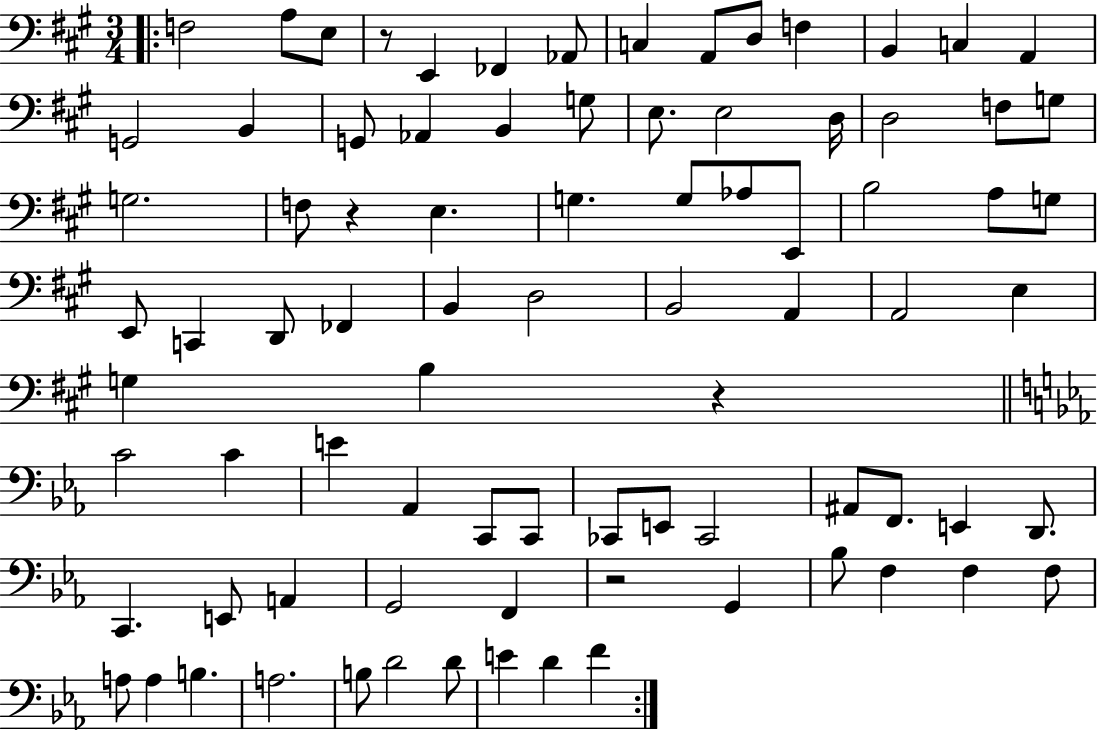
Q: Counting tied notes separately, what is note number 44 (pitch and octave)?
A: A2